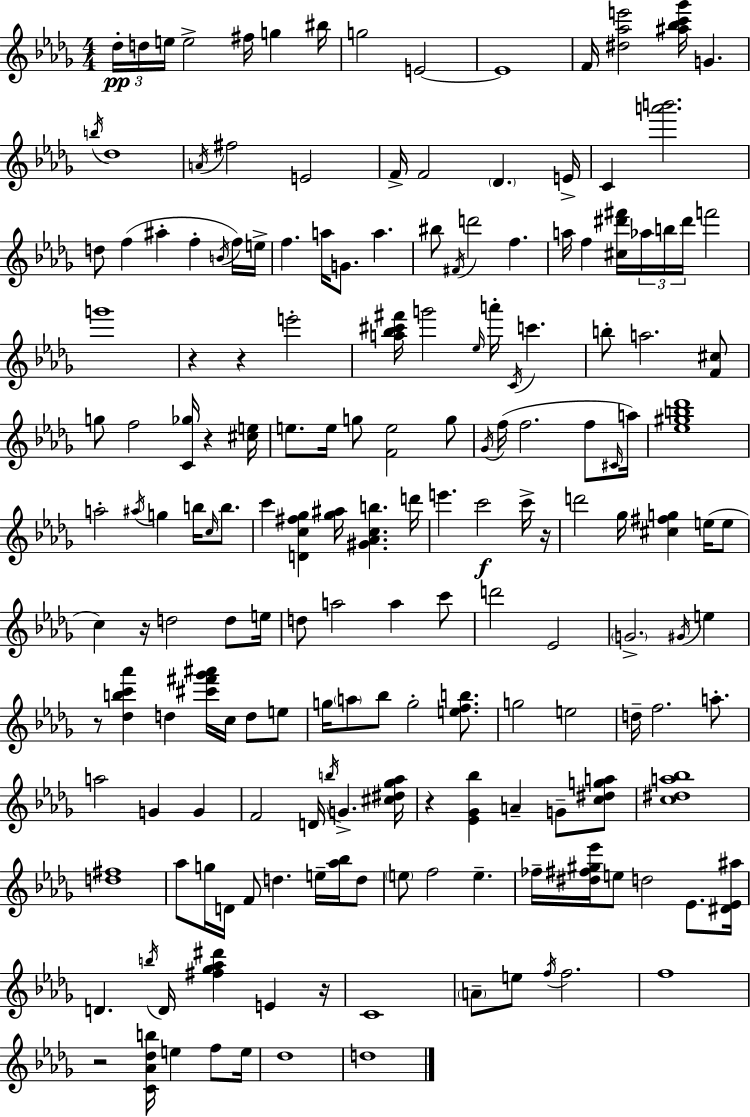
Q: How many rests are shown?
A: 9